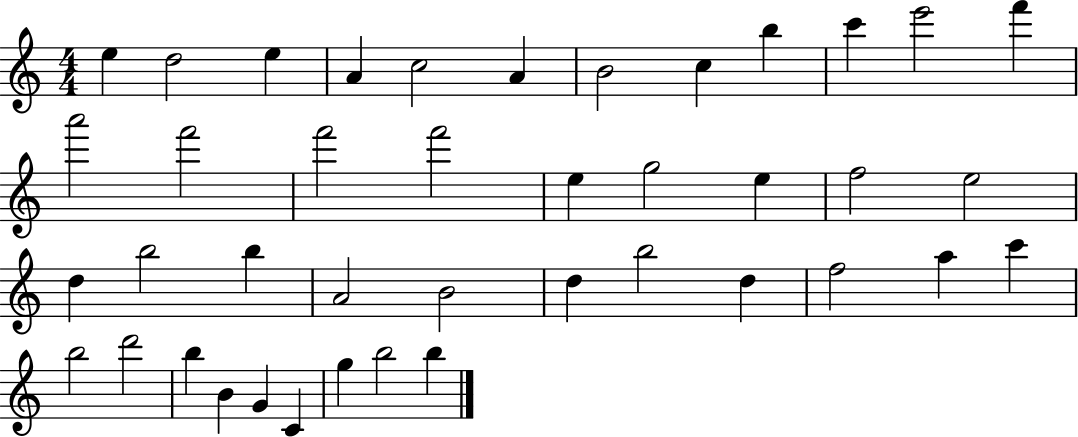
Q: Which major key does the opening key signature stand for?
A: C major